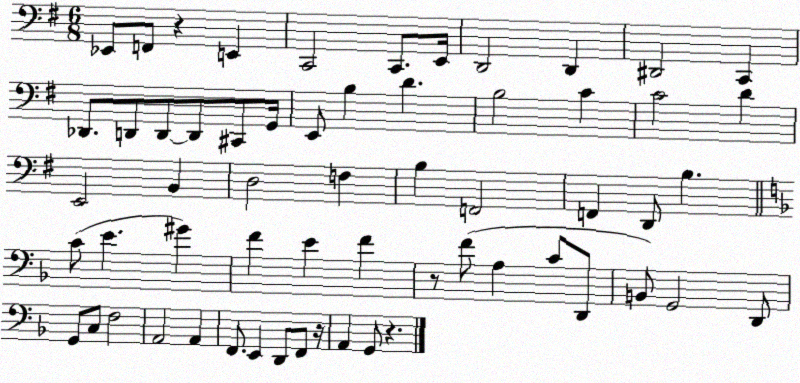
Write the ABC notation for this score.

X:1
T:
M:6/8
L:1/8
K:G clef=bass
_E,, =F,, z2 =E,,2 | C,,4 C,,3/2 E,,/2 | D,,4 D,,2 | ^D,,4 C,,2 |
_D,,3/2 =D,, =D,,- =D,, ^C,, G,,/2 | E,, B,2 D3 | B,4 C2 | C4 D2 |
E,,4 B,,2 | D,4 =F,2 | B,2 =F,,4 | =F,,2 D,, B,3 ||
K:F clef=bass
(C E3 ^G2) | F2 E2 F2 | z (F A,2 C D,, | =B,,) G,,4 D,, |
G,, C, F,4 | A,,4 A,,2 | F,,3/2 E,,2 D,, F,, z/2 | A,,2 G,, z3 |]